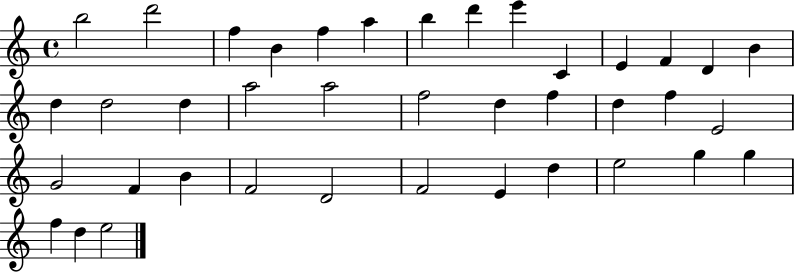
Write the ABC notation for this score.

X:1
T:
M:C
L:1/8
K:C
b4 d'4 | f2 B2 f2 a2 | b2 d'2 e'2 C2 | E2 F2 D2 B2 |
d2 d4 d2 | a4 a4 | f4 d2 f2 | d2 f2 E4 |
G4 F2 B2 | F4 D4 | F4 E2 d2 | e4 g2 g2 |
f2 d2 e4 |]